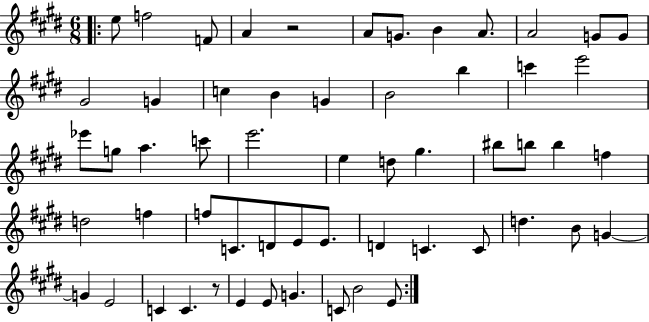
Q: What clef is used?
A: treble